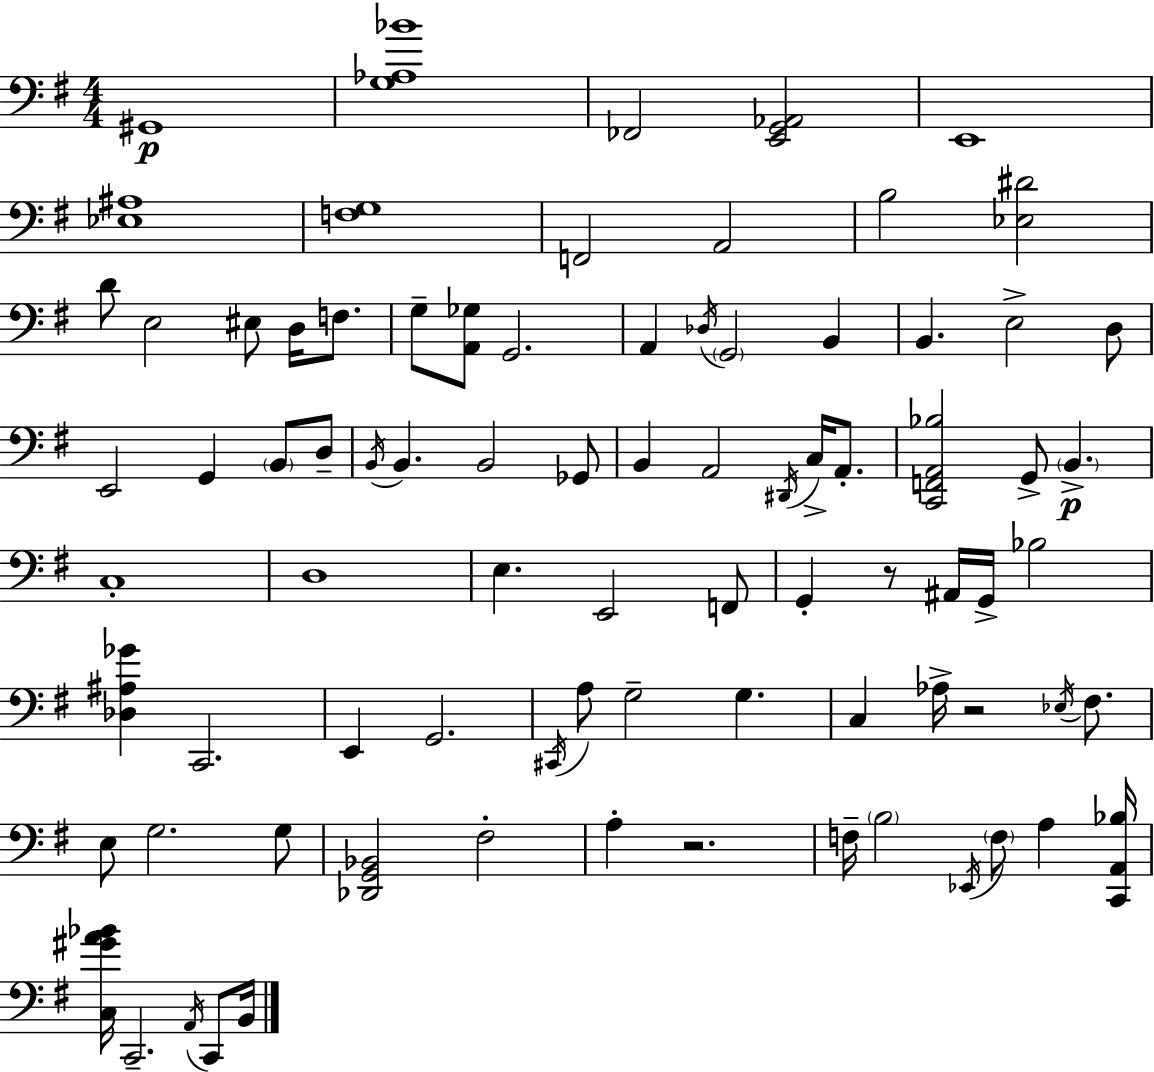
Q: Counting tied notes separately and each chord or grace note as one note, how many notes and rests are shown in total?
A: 83